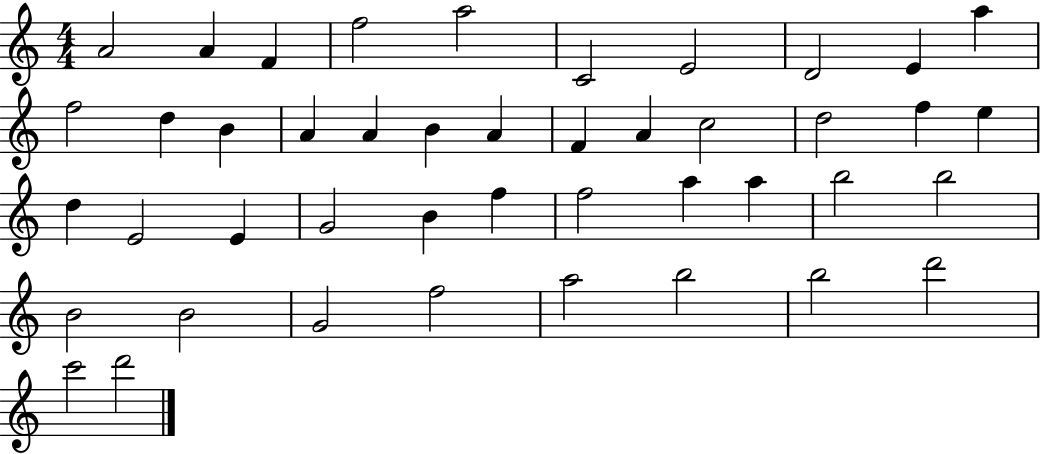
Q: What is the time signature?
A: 4/4